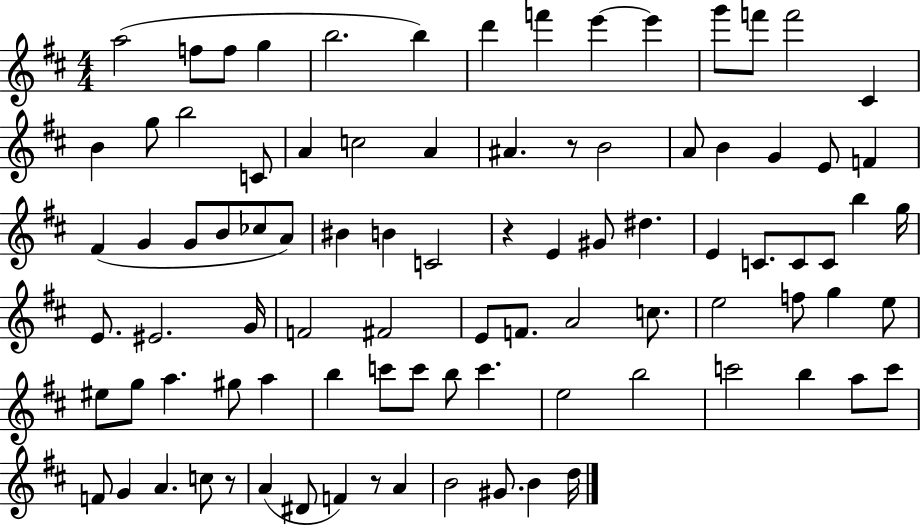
A5/h F5/e F5/e G5/q B5/h. B5/q D6/q F6/q E6/q E6/q G6/e F6/e F6/h C#4/q B4/q G5/e B5/h C4/e A4/q C5/h A4/q A#4/q. R/e B4/h A4/e B4/q G4/q E4/e F4/q F#4/q G4/q G4/e B4/e Cb5/e A4/e B#4/q B4/q C4/h R/q E4/q G#4/e D#5/q. E4/q C4/e. C4/e C4/e B5/q G5/s E4/e. E#4/h. G4/s F4/h F#4/h E4/e F4/e. A4/h C5/e. E5/h F5/e G5/q E5/e E#5/e G5/e A5/q. G#5/e A5/q B5/q C6/e C6/e B5/e C6/q. E5/h B5/h C6/h B5/q A5/e C6/e F4/e G4/q A4/q. C5/e R/e A4/q D#4/e F4/q R/e A4/q B4/h G#4/e. B4/q D5/s